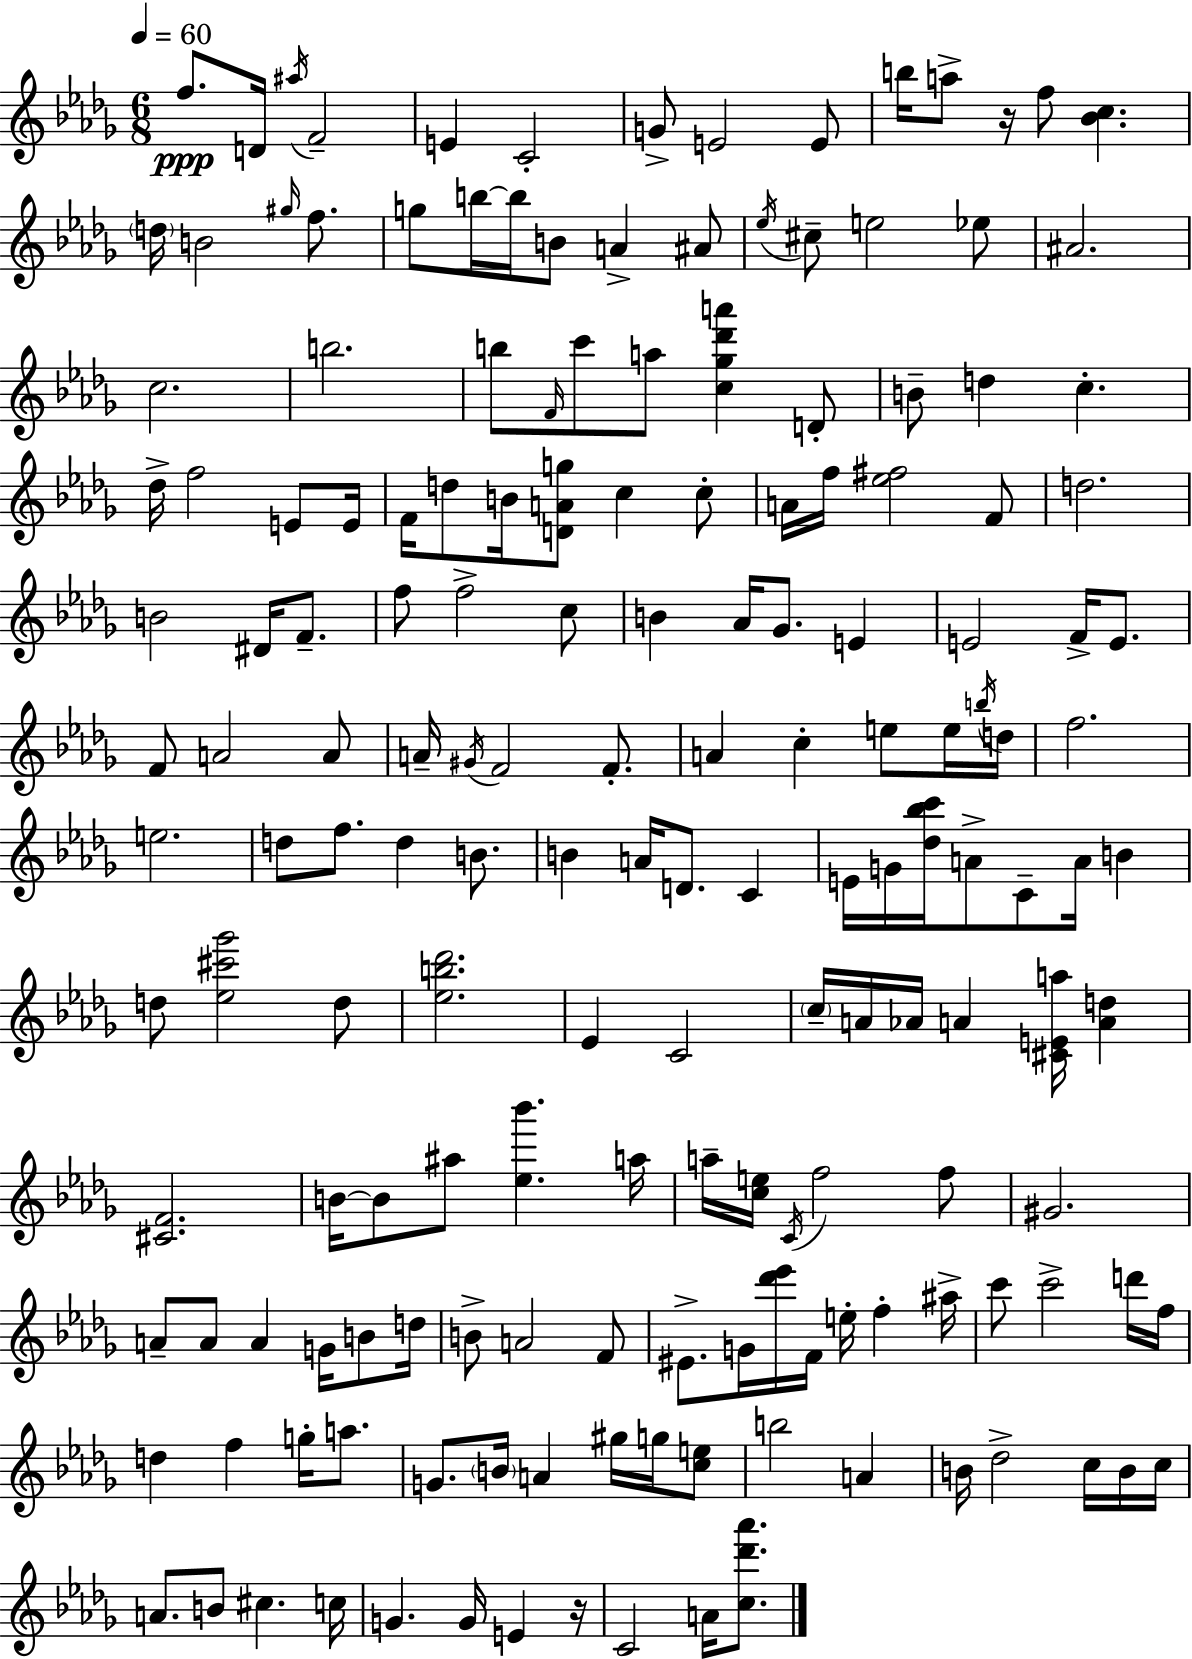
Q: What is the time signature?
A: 6/8